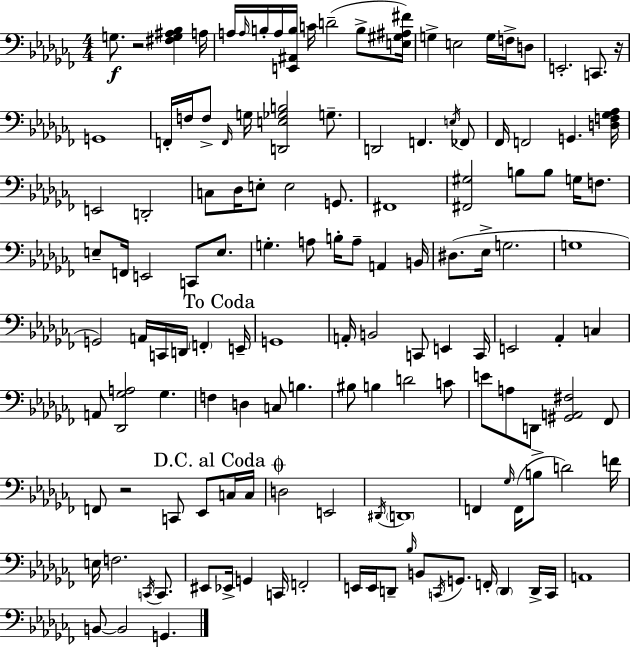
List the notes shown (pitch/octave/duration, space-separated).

G3/e. R/h [F#3,G3,A#3,Bb3]/q A3/s A3/s {A3/s} B3/s A3/s [E2,A#2,B3]/s C4/s D4/h B3/e [E3,G#3,A#3,F#4]/s G3/q E3/h G3/s F3/s D3/e E2/h. C2/e. R/s G2/w F2/s F3/s F3/e {F2/s} G3/s [D2,E3,Gb3,B3]/h G3/e. D2/h F2/q. {E3/s} Fb2/e Fb2/s F2/h G2/q. [D3,F3,Gb3,Ab3]/s E2/h D2/h C3/e Db3/s E3/e E3/h G2/e. F#2/w [F#2,G#3]/h B3/e B3/e G3/s F3/e. E3/e F2/s E2/h C2/e E3/e. G3/q. A3/e B3/s A3/e A2/q B2/s D#3/e. Eb3/s G3/h. G3/w G2/h A2/s C2/s D2/s F2/q E2/s G2/w A2/s B2/h C2/e E2/q C2/s E2/h Ab2/q C3/q A2/e [Db2,Gb3,A3]/h Gb3/q. F3/q D3/q C3/e B3/q. B#3/e B3/q D4/h C4/e E4/e A3/e D2/e [G#2,A2,F#3]/h Fb2/e F2/e R/h C2/e Eb2/e C3/s C3/s D3/h E2/h {D#2/s} D2/w F2/q {Gb3/s} F2/s B3/e D4/h F4/s E3/s F3/h. {C2/s} C2/e. E#2/e Eb2/s G2/q C2/s F2/h E2/s E2/s D2/e {Bb3/s} B2/e {C2/s} G2/e. F2/s D2/q D2/s C2/s A2/w B2/e B2/h G2/q.